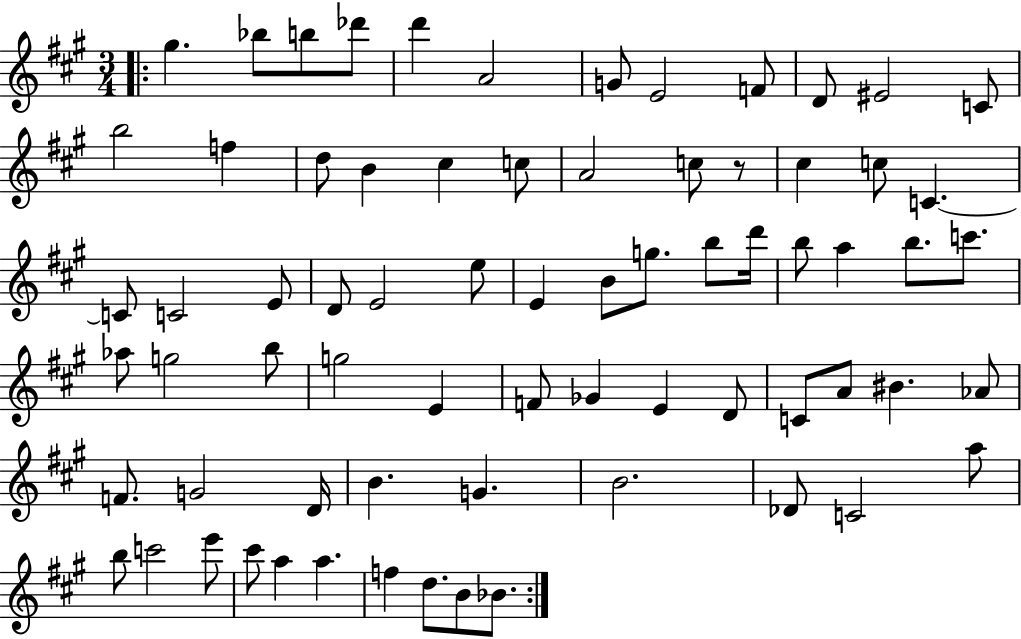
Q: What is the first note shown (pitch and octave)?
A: G#5